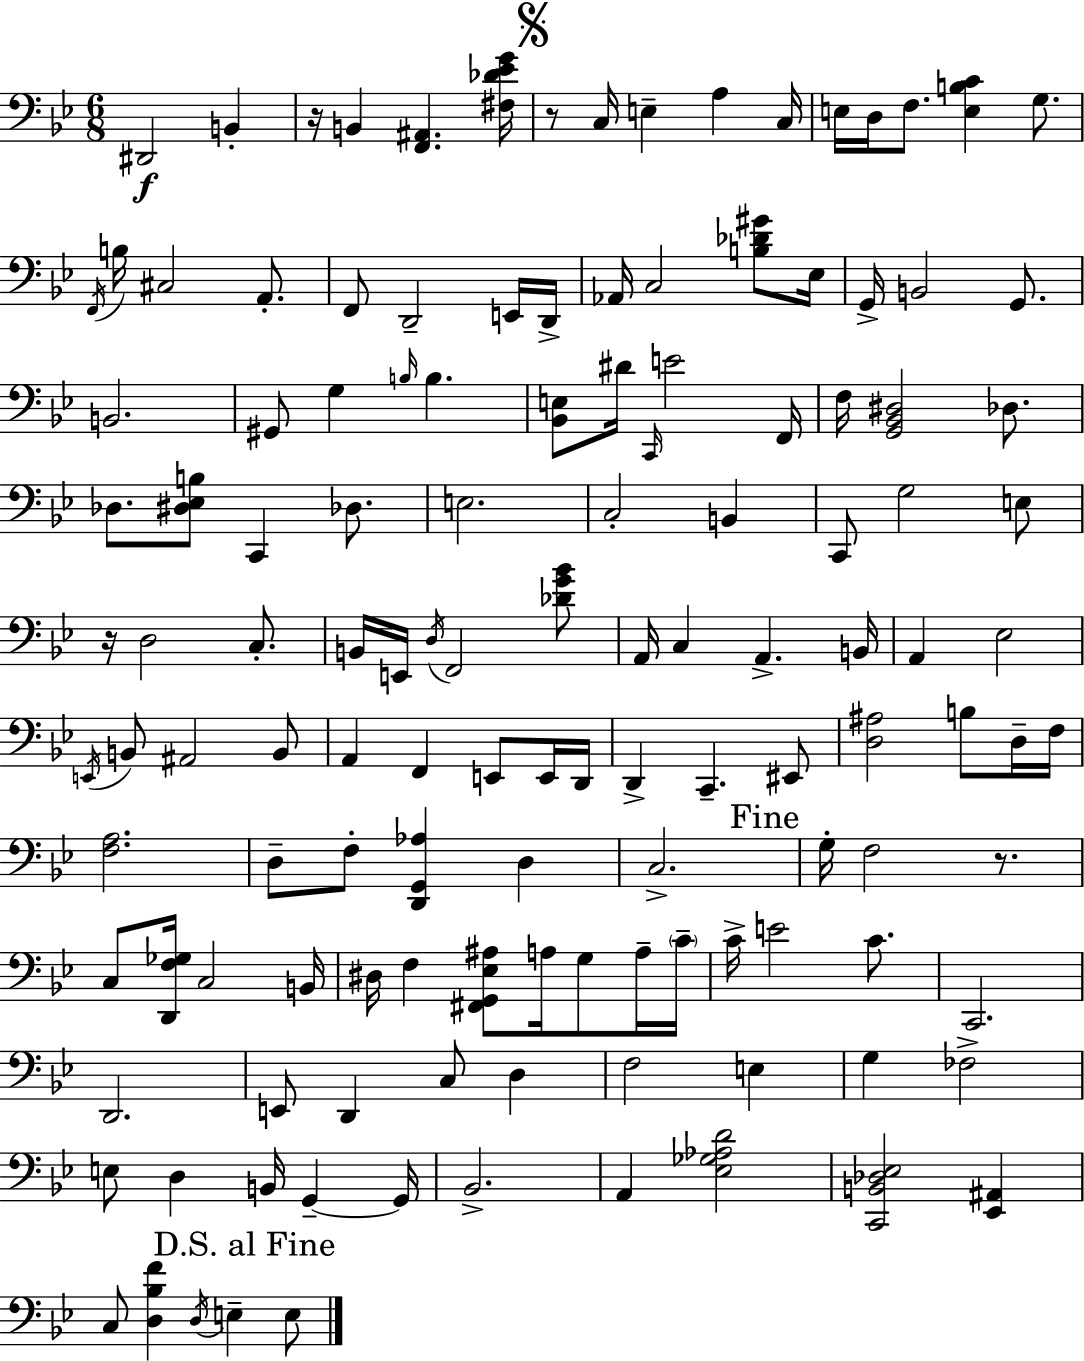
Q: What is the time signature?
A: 6/8